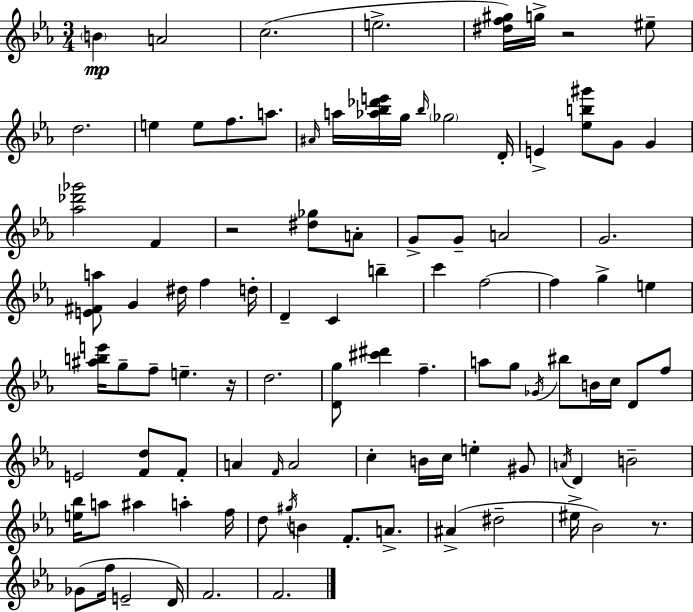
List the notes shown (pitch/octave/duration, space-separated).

B4/q A4/h C5/h. E5/h. [D#5,F5,G#5]/s G5/s R/h E#5/e D5/h. E5/q E5/e F5/e. A5/e. {A#4/s} A5/s [Ab5,Bb5,Db6,E6]/s G5/s {Bb5/s} Gb5/h D4/s E4/q [Eb5,B5,G#6]/e G4/e G4/q [Ab5,Db6,Gb6]/h F4/q R/h [D#5,Gb5]/e A4/e G4/e G4/e A4/h G4/h. [E4,F#4,A5]/e G4/q D#5/s F5/q D5/s D4/q C4/q B5/q C6/q F5/h F5/q G5/q E5/q [A#5,B5,E6]/s G5/e F5/e E5/q. R/s D5/h. [D4,G5]/e [C#6,D#6]/q F5/q. A5/e G5/e {Gb4/s} B#5/e B4/s C5/s D4/e F5/e E4/h [F4,D5]/e F4/e A4/q {F4/s} A4/h C5/q B4/s C5/s E5/q G#4/e {A4/s} D4/q B4/h [E5,Bb5]/s A5/e A#5/q A5/q F5/s D5/e {G#5/s} B4/q F4/e. A4/e. A#4/q D#5/h E#5/s Bb4/h R/e. Gb4/e F5/s E4/h D4/s F4/h. F4/h.